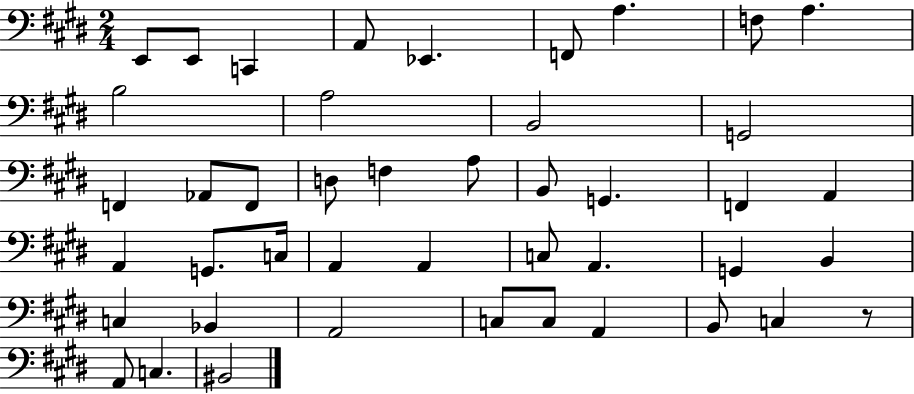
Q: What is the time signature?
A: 2/4